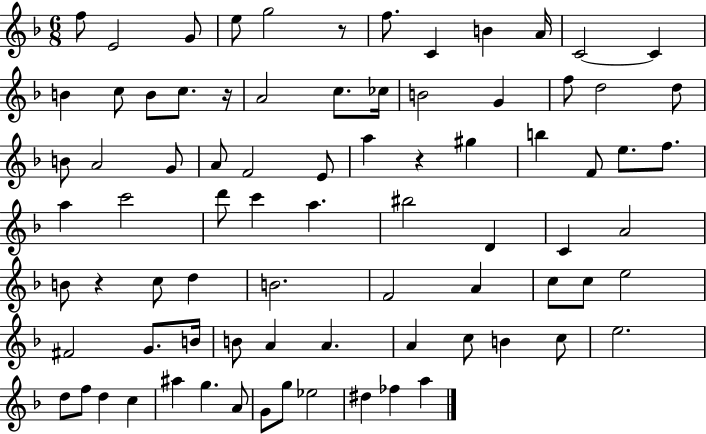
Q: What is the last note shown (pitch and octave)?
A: A5